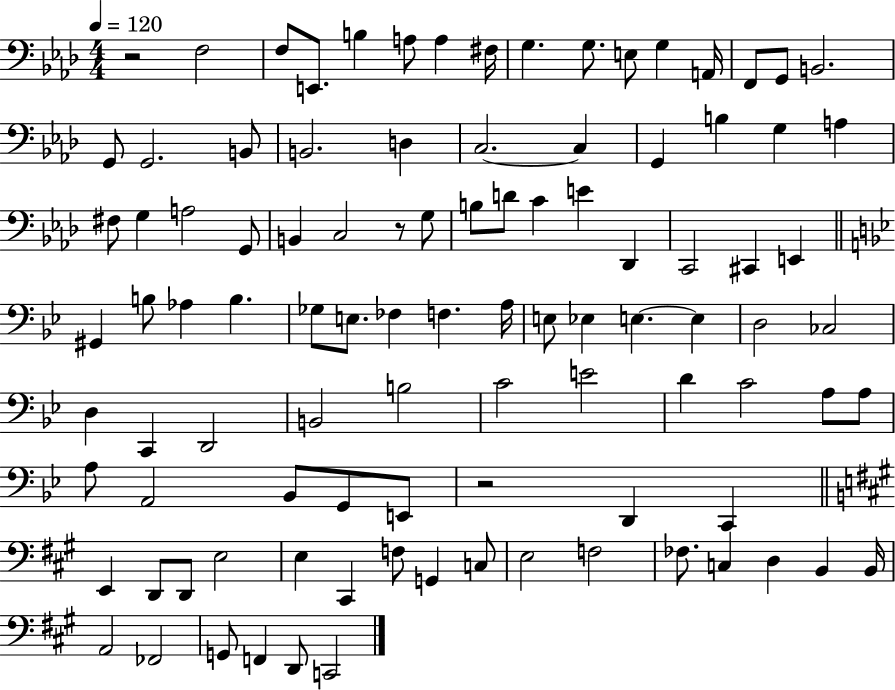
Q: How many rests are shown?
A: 3